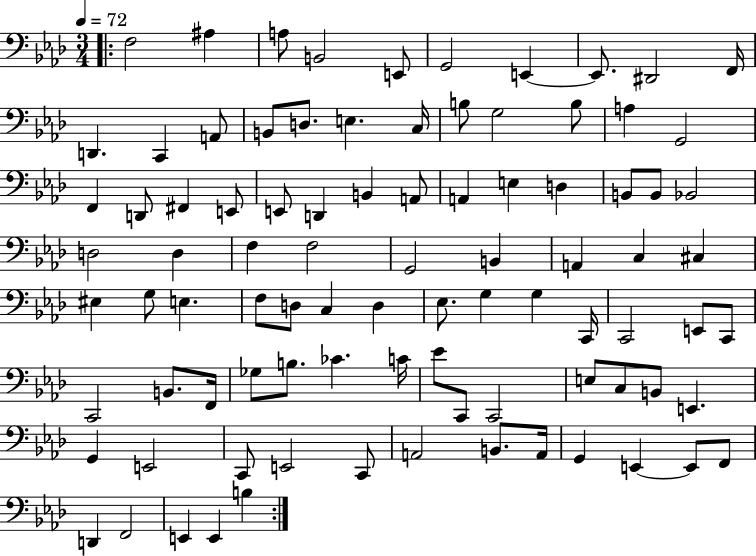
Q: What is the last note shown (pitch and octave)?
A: B3